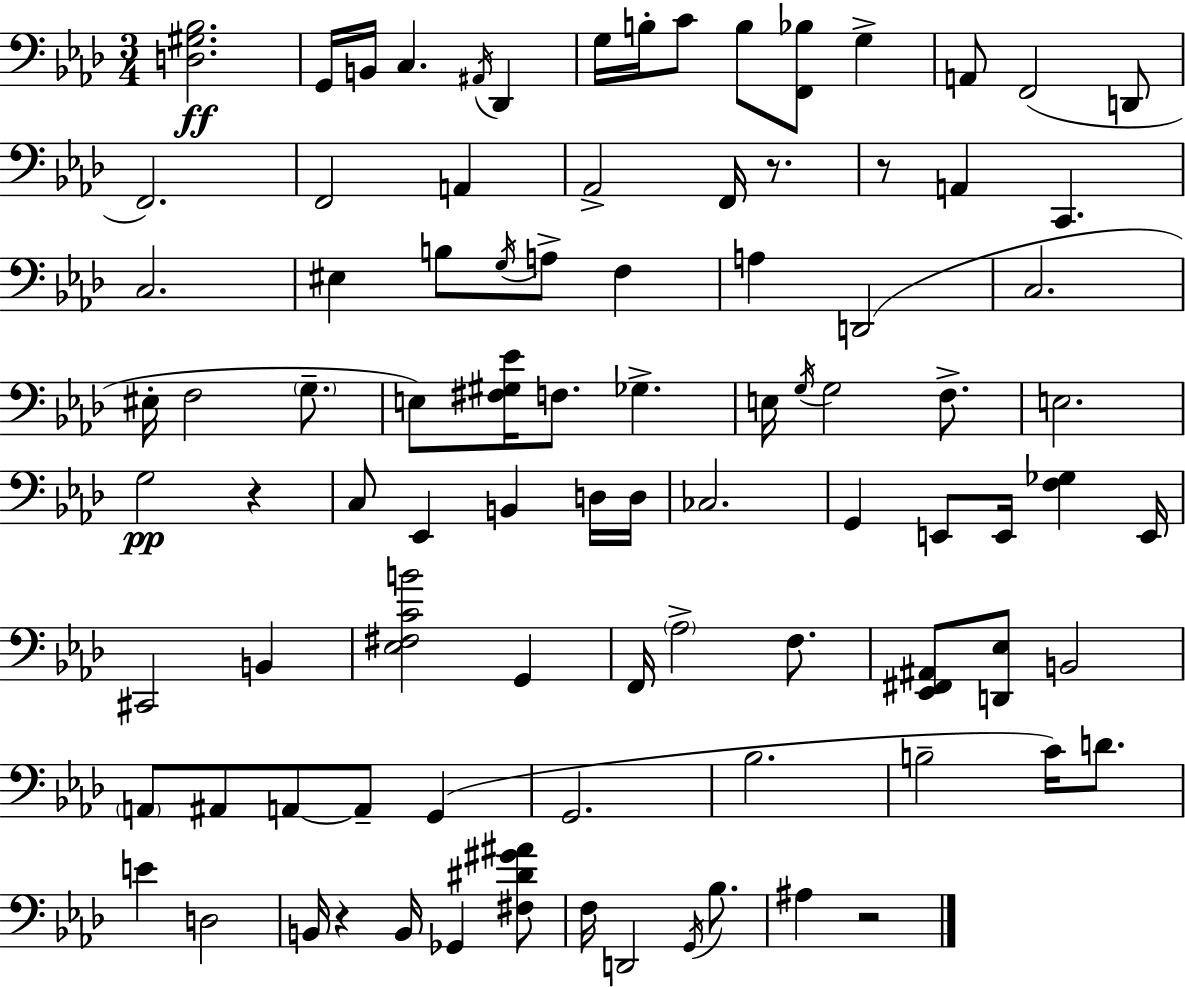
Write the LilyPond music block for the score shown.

{
  \clef bass
  \numericTimeSignature
  \time 3/4
  \key aes \major
  <d gis bes>2.\ff | g,16 b,16 c4. \acciaccatura { ais,16 } des,4 | g16 b16-. c'8 b8 <f, bes>8 g4-> | a,8 f,2( d,8 | \break f,2.) | f,2 a,4 | aes,2-> f,16 r8. | r8 a,4 c,4. | \break c2. | eis4 b8 \acciaccatura { g16 } a8-> f4 | a4 d,2( | c2. | \break eis16-. f2 \parenthesize g8.-- | e8) <fis gis ees'>16 f8. ges4.-> | e16 \acciaccatura { g16 } g2 f8.-> | e2. | \break g2\pp r4 | c8 ees,4 b,4 d16 d16 | ces2. | g,4 e,8 e,16 <f ges>4 e,16 | \break cis,2 b,4 | <ees fis c' b'>2 g,4 | f,16 \parenthesize aes2-> f8. | <ees, fis, ais,>8 <d, ees>8 b,2 | \break \parenthesize a,8 ais,8 a,8~ a,8-- g,4( | g,2. | bes2. | b2-- c'16) d'8. | \break e'4 d2 | b,16 r4 b,16 ges,4 <fis dis' gis' ais'>8 | f16 d,2 \acciaccatura { g,16 } bes8. | ais4 r2 | \break \bar "|."
}